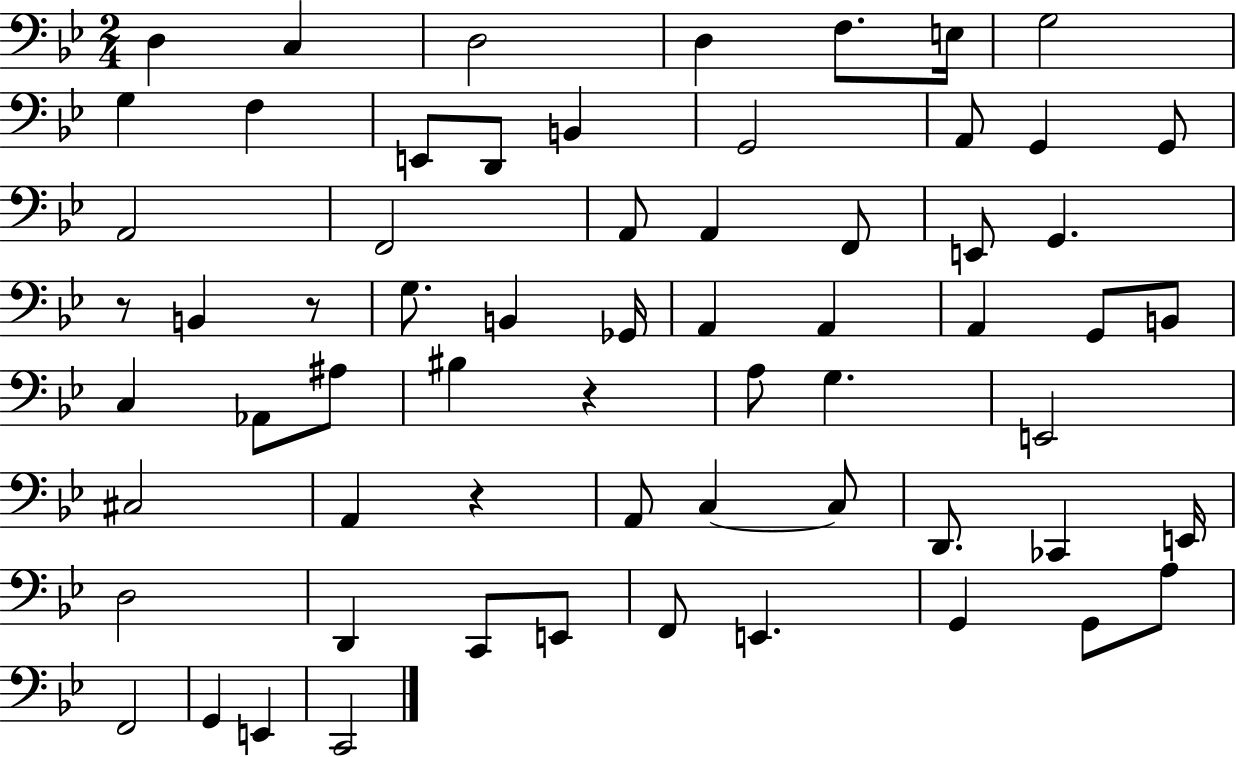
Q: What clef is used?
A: bass